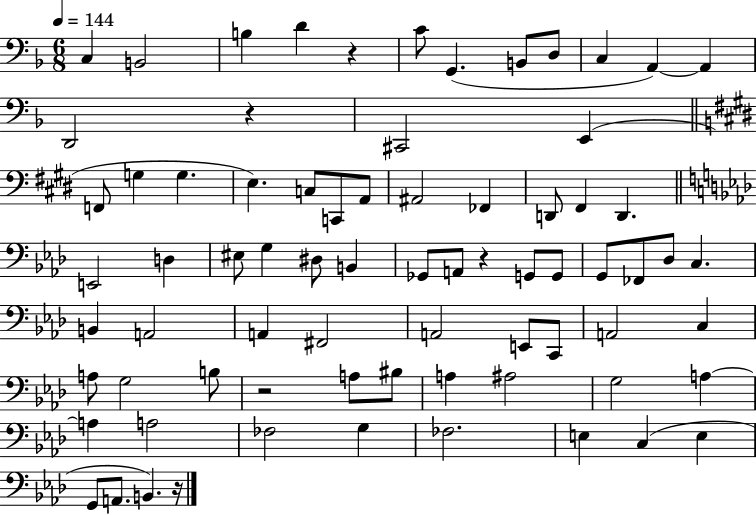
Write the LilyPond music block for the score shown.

{
  \clef bass
  \numericTimeSignature
  \time 6/8
  \key f \major
  \tempo 4 = 144
  c4 b,2 | b4 d'4 r4 | c'8 g,4.( b,8 d8 | c4 a,4~) a,4 | \break d,2 r4 | cis,2 e,4( | \bar "||" \break \key e \major f,8 g4 g4. | e4.) c8 c,8 a,8 | ais,2 fes,4 | d,8 fis,4 d,4. | \break \bar "||" \break \key aes \major e,2 d4 | eis8 g4 dis8 b,4 | ges,8 a,8 r4 g,8 g,8 | g,8 fes,8 des8 c4. | \break b,4 a,2 | a,4 fis,2 | a,2 e,8 c,8 | a,2 c4 | \break a8 g2 b8 | r2 a8 bis8 | a4 ais2 | g2 a4~ | \break a4 a2 | fes2 g4 | fes2. | e4 c4( e4 | \break g,8 a,8. b,4.) r16 | \bar "|."
}